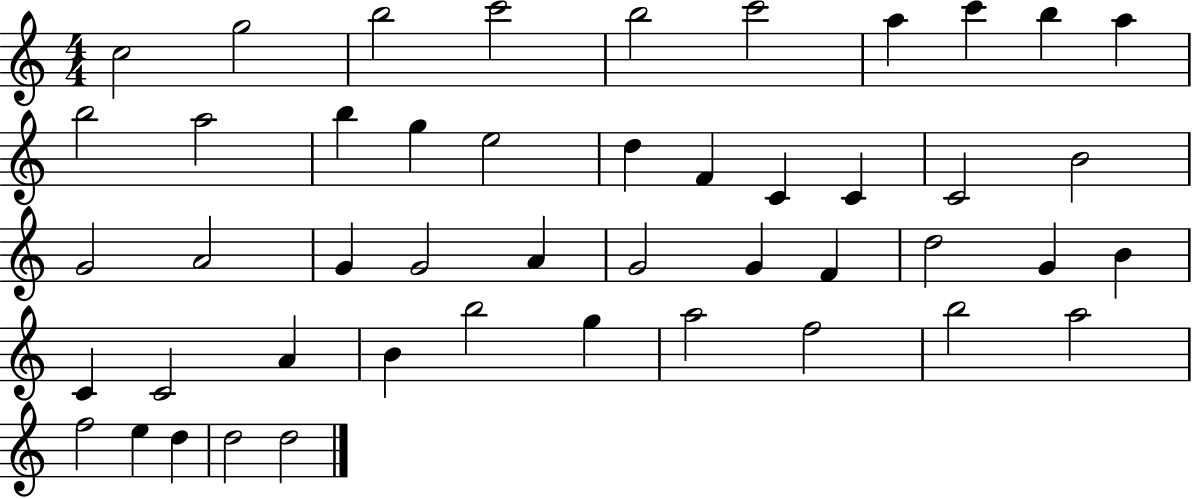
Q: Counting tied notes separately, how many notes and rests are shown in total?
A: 47